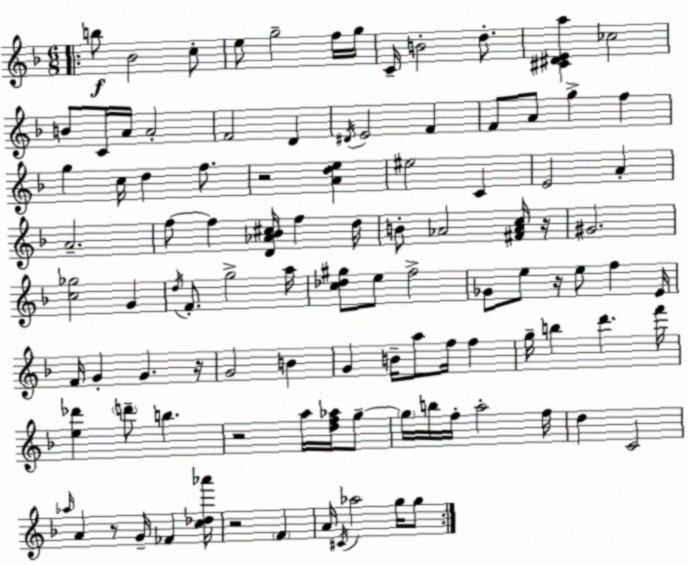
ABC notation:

X:1
T:
M:6/8
L:1/8
K:F
|: !f!=b _B4 .c | e !tenuto!g4 f/2 g/2 | !tenuto!C/2 .=B4 .d3/2 | [^C^DEa]2 _c4 |
=B C/2 A/2 .A4 | F4 D2 | {/^D/2} E4 F2 | F A !accent!g2 f2 |
g2 c/2 d2 f3/2 | z4 [Ade]2 | ^e4 C2 | E4 .A2 |
!tenuto!A6 | f- f2 [D_AB^c]/2 f2 d/2 | .=B _A4 [^F_Ac]/2 z/2 | ^G6 |
[c_g]4 =G2 | {/d/2} .F3/2 !accent!g4 a/2 | [c_d^g] e !accent!f4 | _G e z/2 e f2 E/2 |
F/2 .G2 G3 z/2 | G4 =B2 | G2 !tenuto!=B/2 a f/2 f2 | !tenuto!g/2 =b2 d'3 f'/2 |
[e_d']2 !tenuto!=d' =b3 | z4 a/2 [df_a]/2 !tenuto!g- | g/2 =b/2 .f/2 .a4 f/2 | d2 C4 |
{_a/2} =A2 z !tenuto!G/2 _F2 [c_d_a']/2 | z4 F2 | A/2 {/^C/2} _a4 g/2 g :|